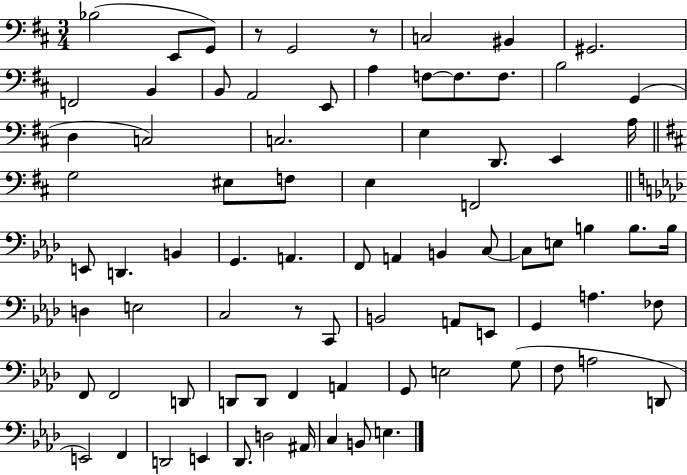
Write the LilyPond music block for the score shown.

{
  \clef bass
  \numericTimeSignature
  \time 3/4
  \key d \major
  bes2( e,8 g,8) | r8 g,2 r8 | c2 bis,4 | gis,2. | \break f,2 b,4 | b,8 a,2 e,8 | a4 f8~ f8. f8. | b2 g,4( | \break d4 c2) | c2. | e4 d,8. e,4 a16 | \bar "||" \break \key b \minor g2 eis8 f8 | e4 f,2 | \bar "||" \break \key aes \major e,8 d,4. b,4 | g,4. a,4. | f,8 a,4 b,4 c8~ | c8 e8 b4 b8. b16 | \break d4 e2 | c2 r8 c,8 | b,2 a,8 e,8 | g,4 a4. fes8 | \break f,8 f,2 d,8 | d,8 d,8 f,4 a,4 | g,8 e2 g8( | f8 a2 d,8 | \break e,2) f,4 | d,2 e,4 | des,8. d2 ais,16 | c4 b,8 e4. | \break \bar "|."
}